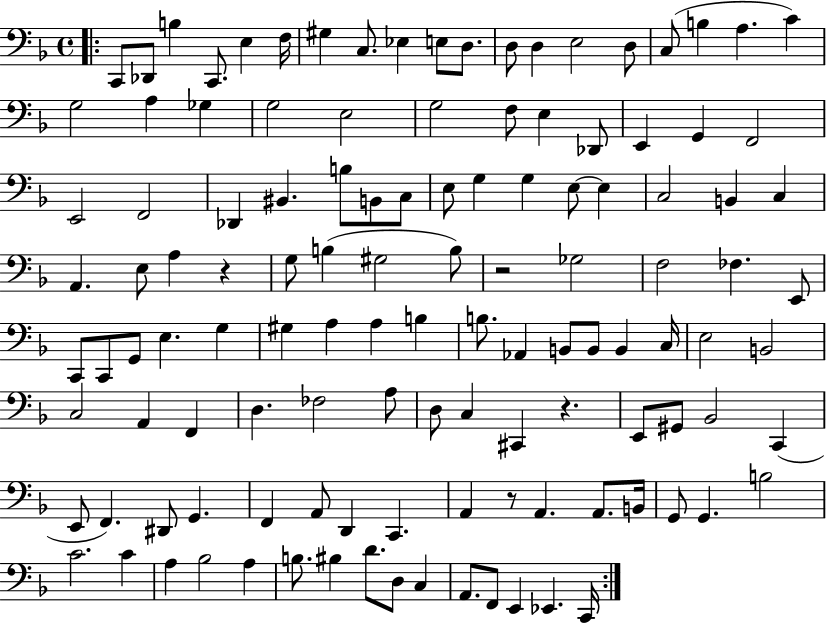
{
  \clef bass
  \time 4/4
  \defaultTimeSignature
  \key f \major
  \repeat volta 2 { \bar ".|:" c,8 des,8 b4 c,8. e4 f16 | gis4 c8. ees4 e8 d8. | d8 d4 e2 d8 | c8( b4 a4. c'4) | \break g2 a4 ges4 | g2 e2 | g2 f8 e4 des,8 | e,4 g,4 f,2 | \break e,2 f,2 | des,4 bis,4. b8 b,8 c8 | e8 g4 g4 e8~ e4 | c2 b,4 c4 | \break a,4. e8 a4 r4 | g8 b4( gis2 b8) | r2 ges2 | f2 fes4. e,8 | \break c,8 c,8 g,8 e4. g4 | gis4 a4 a4 b4 | b8. aes,4 b,8 b,8 b,4 c16 | e2 b,2 | \break c2 a,4 f,4 | d4. fes2 a8 | d8 c4 cis,4 r4. | e,8 gis,8 bes,2 c,4( | \break e,8 f,4.) dis,8 g,4. | f,4 a,8 d,4 c,4. | a,4 r8 a,4. a,8. b,16 | g,8 g,4. b2 | \break c'2. c'4 | a4 bes2 a4 | b8. bis4 d'8. d8 c4 | a,8. f,8 e,4 ees,4. c,16 | \break }
}